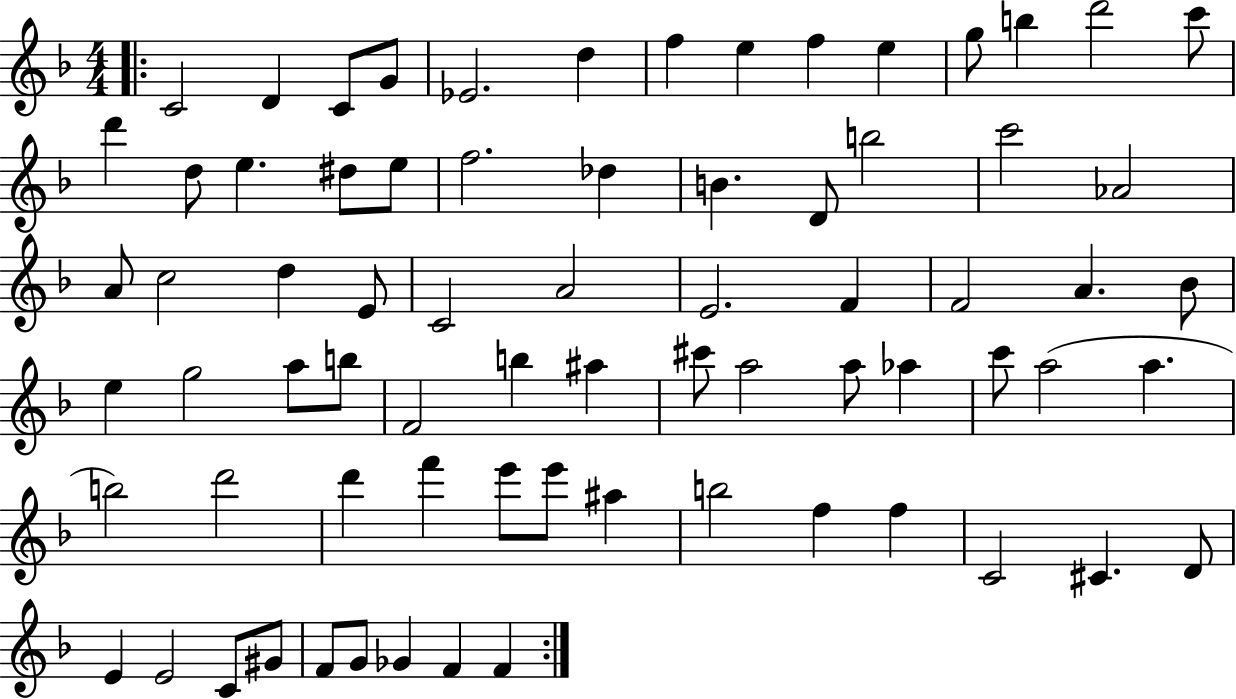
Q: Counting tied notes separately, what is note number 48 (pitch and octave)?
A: Ab5